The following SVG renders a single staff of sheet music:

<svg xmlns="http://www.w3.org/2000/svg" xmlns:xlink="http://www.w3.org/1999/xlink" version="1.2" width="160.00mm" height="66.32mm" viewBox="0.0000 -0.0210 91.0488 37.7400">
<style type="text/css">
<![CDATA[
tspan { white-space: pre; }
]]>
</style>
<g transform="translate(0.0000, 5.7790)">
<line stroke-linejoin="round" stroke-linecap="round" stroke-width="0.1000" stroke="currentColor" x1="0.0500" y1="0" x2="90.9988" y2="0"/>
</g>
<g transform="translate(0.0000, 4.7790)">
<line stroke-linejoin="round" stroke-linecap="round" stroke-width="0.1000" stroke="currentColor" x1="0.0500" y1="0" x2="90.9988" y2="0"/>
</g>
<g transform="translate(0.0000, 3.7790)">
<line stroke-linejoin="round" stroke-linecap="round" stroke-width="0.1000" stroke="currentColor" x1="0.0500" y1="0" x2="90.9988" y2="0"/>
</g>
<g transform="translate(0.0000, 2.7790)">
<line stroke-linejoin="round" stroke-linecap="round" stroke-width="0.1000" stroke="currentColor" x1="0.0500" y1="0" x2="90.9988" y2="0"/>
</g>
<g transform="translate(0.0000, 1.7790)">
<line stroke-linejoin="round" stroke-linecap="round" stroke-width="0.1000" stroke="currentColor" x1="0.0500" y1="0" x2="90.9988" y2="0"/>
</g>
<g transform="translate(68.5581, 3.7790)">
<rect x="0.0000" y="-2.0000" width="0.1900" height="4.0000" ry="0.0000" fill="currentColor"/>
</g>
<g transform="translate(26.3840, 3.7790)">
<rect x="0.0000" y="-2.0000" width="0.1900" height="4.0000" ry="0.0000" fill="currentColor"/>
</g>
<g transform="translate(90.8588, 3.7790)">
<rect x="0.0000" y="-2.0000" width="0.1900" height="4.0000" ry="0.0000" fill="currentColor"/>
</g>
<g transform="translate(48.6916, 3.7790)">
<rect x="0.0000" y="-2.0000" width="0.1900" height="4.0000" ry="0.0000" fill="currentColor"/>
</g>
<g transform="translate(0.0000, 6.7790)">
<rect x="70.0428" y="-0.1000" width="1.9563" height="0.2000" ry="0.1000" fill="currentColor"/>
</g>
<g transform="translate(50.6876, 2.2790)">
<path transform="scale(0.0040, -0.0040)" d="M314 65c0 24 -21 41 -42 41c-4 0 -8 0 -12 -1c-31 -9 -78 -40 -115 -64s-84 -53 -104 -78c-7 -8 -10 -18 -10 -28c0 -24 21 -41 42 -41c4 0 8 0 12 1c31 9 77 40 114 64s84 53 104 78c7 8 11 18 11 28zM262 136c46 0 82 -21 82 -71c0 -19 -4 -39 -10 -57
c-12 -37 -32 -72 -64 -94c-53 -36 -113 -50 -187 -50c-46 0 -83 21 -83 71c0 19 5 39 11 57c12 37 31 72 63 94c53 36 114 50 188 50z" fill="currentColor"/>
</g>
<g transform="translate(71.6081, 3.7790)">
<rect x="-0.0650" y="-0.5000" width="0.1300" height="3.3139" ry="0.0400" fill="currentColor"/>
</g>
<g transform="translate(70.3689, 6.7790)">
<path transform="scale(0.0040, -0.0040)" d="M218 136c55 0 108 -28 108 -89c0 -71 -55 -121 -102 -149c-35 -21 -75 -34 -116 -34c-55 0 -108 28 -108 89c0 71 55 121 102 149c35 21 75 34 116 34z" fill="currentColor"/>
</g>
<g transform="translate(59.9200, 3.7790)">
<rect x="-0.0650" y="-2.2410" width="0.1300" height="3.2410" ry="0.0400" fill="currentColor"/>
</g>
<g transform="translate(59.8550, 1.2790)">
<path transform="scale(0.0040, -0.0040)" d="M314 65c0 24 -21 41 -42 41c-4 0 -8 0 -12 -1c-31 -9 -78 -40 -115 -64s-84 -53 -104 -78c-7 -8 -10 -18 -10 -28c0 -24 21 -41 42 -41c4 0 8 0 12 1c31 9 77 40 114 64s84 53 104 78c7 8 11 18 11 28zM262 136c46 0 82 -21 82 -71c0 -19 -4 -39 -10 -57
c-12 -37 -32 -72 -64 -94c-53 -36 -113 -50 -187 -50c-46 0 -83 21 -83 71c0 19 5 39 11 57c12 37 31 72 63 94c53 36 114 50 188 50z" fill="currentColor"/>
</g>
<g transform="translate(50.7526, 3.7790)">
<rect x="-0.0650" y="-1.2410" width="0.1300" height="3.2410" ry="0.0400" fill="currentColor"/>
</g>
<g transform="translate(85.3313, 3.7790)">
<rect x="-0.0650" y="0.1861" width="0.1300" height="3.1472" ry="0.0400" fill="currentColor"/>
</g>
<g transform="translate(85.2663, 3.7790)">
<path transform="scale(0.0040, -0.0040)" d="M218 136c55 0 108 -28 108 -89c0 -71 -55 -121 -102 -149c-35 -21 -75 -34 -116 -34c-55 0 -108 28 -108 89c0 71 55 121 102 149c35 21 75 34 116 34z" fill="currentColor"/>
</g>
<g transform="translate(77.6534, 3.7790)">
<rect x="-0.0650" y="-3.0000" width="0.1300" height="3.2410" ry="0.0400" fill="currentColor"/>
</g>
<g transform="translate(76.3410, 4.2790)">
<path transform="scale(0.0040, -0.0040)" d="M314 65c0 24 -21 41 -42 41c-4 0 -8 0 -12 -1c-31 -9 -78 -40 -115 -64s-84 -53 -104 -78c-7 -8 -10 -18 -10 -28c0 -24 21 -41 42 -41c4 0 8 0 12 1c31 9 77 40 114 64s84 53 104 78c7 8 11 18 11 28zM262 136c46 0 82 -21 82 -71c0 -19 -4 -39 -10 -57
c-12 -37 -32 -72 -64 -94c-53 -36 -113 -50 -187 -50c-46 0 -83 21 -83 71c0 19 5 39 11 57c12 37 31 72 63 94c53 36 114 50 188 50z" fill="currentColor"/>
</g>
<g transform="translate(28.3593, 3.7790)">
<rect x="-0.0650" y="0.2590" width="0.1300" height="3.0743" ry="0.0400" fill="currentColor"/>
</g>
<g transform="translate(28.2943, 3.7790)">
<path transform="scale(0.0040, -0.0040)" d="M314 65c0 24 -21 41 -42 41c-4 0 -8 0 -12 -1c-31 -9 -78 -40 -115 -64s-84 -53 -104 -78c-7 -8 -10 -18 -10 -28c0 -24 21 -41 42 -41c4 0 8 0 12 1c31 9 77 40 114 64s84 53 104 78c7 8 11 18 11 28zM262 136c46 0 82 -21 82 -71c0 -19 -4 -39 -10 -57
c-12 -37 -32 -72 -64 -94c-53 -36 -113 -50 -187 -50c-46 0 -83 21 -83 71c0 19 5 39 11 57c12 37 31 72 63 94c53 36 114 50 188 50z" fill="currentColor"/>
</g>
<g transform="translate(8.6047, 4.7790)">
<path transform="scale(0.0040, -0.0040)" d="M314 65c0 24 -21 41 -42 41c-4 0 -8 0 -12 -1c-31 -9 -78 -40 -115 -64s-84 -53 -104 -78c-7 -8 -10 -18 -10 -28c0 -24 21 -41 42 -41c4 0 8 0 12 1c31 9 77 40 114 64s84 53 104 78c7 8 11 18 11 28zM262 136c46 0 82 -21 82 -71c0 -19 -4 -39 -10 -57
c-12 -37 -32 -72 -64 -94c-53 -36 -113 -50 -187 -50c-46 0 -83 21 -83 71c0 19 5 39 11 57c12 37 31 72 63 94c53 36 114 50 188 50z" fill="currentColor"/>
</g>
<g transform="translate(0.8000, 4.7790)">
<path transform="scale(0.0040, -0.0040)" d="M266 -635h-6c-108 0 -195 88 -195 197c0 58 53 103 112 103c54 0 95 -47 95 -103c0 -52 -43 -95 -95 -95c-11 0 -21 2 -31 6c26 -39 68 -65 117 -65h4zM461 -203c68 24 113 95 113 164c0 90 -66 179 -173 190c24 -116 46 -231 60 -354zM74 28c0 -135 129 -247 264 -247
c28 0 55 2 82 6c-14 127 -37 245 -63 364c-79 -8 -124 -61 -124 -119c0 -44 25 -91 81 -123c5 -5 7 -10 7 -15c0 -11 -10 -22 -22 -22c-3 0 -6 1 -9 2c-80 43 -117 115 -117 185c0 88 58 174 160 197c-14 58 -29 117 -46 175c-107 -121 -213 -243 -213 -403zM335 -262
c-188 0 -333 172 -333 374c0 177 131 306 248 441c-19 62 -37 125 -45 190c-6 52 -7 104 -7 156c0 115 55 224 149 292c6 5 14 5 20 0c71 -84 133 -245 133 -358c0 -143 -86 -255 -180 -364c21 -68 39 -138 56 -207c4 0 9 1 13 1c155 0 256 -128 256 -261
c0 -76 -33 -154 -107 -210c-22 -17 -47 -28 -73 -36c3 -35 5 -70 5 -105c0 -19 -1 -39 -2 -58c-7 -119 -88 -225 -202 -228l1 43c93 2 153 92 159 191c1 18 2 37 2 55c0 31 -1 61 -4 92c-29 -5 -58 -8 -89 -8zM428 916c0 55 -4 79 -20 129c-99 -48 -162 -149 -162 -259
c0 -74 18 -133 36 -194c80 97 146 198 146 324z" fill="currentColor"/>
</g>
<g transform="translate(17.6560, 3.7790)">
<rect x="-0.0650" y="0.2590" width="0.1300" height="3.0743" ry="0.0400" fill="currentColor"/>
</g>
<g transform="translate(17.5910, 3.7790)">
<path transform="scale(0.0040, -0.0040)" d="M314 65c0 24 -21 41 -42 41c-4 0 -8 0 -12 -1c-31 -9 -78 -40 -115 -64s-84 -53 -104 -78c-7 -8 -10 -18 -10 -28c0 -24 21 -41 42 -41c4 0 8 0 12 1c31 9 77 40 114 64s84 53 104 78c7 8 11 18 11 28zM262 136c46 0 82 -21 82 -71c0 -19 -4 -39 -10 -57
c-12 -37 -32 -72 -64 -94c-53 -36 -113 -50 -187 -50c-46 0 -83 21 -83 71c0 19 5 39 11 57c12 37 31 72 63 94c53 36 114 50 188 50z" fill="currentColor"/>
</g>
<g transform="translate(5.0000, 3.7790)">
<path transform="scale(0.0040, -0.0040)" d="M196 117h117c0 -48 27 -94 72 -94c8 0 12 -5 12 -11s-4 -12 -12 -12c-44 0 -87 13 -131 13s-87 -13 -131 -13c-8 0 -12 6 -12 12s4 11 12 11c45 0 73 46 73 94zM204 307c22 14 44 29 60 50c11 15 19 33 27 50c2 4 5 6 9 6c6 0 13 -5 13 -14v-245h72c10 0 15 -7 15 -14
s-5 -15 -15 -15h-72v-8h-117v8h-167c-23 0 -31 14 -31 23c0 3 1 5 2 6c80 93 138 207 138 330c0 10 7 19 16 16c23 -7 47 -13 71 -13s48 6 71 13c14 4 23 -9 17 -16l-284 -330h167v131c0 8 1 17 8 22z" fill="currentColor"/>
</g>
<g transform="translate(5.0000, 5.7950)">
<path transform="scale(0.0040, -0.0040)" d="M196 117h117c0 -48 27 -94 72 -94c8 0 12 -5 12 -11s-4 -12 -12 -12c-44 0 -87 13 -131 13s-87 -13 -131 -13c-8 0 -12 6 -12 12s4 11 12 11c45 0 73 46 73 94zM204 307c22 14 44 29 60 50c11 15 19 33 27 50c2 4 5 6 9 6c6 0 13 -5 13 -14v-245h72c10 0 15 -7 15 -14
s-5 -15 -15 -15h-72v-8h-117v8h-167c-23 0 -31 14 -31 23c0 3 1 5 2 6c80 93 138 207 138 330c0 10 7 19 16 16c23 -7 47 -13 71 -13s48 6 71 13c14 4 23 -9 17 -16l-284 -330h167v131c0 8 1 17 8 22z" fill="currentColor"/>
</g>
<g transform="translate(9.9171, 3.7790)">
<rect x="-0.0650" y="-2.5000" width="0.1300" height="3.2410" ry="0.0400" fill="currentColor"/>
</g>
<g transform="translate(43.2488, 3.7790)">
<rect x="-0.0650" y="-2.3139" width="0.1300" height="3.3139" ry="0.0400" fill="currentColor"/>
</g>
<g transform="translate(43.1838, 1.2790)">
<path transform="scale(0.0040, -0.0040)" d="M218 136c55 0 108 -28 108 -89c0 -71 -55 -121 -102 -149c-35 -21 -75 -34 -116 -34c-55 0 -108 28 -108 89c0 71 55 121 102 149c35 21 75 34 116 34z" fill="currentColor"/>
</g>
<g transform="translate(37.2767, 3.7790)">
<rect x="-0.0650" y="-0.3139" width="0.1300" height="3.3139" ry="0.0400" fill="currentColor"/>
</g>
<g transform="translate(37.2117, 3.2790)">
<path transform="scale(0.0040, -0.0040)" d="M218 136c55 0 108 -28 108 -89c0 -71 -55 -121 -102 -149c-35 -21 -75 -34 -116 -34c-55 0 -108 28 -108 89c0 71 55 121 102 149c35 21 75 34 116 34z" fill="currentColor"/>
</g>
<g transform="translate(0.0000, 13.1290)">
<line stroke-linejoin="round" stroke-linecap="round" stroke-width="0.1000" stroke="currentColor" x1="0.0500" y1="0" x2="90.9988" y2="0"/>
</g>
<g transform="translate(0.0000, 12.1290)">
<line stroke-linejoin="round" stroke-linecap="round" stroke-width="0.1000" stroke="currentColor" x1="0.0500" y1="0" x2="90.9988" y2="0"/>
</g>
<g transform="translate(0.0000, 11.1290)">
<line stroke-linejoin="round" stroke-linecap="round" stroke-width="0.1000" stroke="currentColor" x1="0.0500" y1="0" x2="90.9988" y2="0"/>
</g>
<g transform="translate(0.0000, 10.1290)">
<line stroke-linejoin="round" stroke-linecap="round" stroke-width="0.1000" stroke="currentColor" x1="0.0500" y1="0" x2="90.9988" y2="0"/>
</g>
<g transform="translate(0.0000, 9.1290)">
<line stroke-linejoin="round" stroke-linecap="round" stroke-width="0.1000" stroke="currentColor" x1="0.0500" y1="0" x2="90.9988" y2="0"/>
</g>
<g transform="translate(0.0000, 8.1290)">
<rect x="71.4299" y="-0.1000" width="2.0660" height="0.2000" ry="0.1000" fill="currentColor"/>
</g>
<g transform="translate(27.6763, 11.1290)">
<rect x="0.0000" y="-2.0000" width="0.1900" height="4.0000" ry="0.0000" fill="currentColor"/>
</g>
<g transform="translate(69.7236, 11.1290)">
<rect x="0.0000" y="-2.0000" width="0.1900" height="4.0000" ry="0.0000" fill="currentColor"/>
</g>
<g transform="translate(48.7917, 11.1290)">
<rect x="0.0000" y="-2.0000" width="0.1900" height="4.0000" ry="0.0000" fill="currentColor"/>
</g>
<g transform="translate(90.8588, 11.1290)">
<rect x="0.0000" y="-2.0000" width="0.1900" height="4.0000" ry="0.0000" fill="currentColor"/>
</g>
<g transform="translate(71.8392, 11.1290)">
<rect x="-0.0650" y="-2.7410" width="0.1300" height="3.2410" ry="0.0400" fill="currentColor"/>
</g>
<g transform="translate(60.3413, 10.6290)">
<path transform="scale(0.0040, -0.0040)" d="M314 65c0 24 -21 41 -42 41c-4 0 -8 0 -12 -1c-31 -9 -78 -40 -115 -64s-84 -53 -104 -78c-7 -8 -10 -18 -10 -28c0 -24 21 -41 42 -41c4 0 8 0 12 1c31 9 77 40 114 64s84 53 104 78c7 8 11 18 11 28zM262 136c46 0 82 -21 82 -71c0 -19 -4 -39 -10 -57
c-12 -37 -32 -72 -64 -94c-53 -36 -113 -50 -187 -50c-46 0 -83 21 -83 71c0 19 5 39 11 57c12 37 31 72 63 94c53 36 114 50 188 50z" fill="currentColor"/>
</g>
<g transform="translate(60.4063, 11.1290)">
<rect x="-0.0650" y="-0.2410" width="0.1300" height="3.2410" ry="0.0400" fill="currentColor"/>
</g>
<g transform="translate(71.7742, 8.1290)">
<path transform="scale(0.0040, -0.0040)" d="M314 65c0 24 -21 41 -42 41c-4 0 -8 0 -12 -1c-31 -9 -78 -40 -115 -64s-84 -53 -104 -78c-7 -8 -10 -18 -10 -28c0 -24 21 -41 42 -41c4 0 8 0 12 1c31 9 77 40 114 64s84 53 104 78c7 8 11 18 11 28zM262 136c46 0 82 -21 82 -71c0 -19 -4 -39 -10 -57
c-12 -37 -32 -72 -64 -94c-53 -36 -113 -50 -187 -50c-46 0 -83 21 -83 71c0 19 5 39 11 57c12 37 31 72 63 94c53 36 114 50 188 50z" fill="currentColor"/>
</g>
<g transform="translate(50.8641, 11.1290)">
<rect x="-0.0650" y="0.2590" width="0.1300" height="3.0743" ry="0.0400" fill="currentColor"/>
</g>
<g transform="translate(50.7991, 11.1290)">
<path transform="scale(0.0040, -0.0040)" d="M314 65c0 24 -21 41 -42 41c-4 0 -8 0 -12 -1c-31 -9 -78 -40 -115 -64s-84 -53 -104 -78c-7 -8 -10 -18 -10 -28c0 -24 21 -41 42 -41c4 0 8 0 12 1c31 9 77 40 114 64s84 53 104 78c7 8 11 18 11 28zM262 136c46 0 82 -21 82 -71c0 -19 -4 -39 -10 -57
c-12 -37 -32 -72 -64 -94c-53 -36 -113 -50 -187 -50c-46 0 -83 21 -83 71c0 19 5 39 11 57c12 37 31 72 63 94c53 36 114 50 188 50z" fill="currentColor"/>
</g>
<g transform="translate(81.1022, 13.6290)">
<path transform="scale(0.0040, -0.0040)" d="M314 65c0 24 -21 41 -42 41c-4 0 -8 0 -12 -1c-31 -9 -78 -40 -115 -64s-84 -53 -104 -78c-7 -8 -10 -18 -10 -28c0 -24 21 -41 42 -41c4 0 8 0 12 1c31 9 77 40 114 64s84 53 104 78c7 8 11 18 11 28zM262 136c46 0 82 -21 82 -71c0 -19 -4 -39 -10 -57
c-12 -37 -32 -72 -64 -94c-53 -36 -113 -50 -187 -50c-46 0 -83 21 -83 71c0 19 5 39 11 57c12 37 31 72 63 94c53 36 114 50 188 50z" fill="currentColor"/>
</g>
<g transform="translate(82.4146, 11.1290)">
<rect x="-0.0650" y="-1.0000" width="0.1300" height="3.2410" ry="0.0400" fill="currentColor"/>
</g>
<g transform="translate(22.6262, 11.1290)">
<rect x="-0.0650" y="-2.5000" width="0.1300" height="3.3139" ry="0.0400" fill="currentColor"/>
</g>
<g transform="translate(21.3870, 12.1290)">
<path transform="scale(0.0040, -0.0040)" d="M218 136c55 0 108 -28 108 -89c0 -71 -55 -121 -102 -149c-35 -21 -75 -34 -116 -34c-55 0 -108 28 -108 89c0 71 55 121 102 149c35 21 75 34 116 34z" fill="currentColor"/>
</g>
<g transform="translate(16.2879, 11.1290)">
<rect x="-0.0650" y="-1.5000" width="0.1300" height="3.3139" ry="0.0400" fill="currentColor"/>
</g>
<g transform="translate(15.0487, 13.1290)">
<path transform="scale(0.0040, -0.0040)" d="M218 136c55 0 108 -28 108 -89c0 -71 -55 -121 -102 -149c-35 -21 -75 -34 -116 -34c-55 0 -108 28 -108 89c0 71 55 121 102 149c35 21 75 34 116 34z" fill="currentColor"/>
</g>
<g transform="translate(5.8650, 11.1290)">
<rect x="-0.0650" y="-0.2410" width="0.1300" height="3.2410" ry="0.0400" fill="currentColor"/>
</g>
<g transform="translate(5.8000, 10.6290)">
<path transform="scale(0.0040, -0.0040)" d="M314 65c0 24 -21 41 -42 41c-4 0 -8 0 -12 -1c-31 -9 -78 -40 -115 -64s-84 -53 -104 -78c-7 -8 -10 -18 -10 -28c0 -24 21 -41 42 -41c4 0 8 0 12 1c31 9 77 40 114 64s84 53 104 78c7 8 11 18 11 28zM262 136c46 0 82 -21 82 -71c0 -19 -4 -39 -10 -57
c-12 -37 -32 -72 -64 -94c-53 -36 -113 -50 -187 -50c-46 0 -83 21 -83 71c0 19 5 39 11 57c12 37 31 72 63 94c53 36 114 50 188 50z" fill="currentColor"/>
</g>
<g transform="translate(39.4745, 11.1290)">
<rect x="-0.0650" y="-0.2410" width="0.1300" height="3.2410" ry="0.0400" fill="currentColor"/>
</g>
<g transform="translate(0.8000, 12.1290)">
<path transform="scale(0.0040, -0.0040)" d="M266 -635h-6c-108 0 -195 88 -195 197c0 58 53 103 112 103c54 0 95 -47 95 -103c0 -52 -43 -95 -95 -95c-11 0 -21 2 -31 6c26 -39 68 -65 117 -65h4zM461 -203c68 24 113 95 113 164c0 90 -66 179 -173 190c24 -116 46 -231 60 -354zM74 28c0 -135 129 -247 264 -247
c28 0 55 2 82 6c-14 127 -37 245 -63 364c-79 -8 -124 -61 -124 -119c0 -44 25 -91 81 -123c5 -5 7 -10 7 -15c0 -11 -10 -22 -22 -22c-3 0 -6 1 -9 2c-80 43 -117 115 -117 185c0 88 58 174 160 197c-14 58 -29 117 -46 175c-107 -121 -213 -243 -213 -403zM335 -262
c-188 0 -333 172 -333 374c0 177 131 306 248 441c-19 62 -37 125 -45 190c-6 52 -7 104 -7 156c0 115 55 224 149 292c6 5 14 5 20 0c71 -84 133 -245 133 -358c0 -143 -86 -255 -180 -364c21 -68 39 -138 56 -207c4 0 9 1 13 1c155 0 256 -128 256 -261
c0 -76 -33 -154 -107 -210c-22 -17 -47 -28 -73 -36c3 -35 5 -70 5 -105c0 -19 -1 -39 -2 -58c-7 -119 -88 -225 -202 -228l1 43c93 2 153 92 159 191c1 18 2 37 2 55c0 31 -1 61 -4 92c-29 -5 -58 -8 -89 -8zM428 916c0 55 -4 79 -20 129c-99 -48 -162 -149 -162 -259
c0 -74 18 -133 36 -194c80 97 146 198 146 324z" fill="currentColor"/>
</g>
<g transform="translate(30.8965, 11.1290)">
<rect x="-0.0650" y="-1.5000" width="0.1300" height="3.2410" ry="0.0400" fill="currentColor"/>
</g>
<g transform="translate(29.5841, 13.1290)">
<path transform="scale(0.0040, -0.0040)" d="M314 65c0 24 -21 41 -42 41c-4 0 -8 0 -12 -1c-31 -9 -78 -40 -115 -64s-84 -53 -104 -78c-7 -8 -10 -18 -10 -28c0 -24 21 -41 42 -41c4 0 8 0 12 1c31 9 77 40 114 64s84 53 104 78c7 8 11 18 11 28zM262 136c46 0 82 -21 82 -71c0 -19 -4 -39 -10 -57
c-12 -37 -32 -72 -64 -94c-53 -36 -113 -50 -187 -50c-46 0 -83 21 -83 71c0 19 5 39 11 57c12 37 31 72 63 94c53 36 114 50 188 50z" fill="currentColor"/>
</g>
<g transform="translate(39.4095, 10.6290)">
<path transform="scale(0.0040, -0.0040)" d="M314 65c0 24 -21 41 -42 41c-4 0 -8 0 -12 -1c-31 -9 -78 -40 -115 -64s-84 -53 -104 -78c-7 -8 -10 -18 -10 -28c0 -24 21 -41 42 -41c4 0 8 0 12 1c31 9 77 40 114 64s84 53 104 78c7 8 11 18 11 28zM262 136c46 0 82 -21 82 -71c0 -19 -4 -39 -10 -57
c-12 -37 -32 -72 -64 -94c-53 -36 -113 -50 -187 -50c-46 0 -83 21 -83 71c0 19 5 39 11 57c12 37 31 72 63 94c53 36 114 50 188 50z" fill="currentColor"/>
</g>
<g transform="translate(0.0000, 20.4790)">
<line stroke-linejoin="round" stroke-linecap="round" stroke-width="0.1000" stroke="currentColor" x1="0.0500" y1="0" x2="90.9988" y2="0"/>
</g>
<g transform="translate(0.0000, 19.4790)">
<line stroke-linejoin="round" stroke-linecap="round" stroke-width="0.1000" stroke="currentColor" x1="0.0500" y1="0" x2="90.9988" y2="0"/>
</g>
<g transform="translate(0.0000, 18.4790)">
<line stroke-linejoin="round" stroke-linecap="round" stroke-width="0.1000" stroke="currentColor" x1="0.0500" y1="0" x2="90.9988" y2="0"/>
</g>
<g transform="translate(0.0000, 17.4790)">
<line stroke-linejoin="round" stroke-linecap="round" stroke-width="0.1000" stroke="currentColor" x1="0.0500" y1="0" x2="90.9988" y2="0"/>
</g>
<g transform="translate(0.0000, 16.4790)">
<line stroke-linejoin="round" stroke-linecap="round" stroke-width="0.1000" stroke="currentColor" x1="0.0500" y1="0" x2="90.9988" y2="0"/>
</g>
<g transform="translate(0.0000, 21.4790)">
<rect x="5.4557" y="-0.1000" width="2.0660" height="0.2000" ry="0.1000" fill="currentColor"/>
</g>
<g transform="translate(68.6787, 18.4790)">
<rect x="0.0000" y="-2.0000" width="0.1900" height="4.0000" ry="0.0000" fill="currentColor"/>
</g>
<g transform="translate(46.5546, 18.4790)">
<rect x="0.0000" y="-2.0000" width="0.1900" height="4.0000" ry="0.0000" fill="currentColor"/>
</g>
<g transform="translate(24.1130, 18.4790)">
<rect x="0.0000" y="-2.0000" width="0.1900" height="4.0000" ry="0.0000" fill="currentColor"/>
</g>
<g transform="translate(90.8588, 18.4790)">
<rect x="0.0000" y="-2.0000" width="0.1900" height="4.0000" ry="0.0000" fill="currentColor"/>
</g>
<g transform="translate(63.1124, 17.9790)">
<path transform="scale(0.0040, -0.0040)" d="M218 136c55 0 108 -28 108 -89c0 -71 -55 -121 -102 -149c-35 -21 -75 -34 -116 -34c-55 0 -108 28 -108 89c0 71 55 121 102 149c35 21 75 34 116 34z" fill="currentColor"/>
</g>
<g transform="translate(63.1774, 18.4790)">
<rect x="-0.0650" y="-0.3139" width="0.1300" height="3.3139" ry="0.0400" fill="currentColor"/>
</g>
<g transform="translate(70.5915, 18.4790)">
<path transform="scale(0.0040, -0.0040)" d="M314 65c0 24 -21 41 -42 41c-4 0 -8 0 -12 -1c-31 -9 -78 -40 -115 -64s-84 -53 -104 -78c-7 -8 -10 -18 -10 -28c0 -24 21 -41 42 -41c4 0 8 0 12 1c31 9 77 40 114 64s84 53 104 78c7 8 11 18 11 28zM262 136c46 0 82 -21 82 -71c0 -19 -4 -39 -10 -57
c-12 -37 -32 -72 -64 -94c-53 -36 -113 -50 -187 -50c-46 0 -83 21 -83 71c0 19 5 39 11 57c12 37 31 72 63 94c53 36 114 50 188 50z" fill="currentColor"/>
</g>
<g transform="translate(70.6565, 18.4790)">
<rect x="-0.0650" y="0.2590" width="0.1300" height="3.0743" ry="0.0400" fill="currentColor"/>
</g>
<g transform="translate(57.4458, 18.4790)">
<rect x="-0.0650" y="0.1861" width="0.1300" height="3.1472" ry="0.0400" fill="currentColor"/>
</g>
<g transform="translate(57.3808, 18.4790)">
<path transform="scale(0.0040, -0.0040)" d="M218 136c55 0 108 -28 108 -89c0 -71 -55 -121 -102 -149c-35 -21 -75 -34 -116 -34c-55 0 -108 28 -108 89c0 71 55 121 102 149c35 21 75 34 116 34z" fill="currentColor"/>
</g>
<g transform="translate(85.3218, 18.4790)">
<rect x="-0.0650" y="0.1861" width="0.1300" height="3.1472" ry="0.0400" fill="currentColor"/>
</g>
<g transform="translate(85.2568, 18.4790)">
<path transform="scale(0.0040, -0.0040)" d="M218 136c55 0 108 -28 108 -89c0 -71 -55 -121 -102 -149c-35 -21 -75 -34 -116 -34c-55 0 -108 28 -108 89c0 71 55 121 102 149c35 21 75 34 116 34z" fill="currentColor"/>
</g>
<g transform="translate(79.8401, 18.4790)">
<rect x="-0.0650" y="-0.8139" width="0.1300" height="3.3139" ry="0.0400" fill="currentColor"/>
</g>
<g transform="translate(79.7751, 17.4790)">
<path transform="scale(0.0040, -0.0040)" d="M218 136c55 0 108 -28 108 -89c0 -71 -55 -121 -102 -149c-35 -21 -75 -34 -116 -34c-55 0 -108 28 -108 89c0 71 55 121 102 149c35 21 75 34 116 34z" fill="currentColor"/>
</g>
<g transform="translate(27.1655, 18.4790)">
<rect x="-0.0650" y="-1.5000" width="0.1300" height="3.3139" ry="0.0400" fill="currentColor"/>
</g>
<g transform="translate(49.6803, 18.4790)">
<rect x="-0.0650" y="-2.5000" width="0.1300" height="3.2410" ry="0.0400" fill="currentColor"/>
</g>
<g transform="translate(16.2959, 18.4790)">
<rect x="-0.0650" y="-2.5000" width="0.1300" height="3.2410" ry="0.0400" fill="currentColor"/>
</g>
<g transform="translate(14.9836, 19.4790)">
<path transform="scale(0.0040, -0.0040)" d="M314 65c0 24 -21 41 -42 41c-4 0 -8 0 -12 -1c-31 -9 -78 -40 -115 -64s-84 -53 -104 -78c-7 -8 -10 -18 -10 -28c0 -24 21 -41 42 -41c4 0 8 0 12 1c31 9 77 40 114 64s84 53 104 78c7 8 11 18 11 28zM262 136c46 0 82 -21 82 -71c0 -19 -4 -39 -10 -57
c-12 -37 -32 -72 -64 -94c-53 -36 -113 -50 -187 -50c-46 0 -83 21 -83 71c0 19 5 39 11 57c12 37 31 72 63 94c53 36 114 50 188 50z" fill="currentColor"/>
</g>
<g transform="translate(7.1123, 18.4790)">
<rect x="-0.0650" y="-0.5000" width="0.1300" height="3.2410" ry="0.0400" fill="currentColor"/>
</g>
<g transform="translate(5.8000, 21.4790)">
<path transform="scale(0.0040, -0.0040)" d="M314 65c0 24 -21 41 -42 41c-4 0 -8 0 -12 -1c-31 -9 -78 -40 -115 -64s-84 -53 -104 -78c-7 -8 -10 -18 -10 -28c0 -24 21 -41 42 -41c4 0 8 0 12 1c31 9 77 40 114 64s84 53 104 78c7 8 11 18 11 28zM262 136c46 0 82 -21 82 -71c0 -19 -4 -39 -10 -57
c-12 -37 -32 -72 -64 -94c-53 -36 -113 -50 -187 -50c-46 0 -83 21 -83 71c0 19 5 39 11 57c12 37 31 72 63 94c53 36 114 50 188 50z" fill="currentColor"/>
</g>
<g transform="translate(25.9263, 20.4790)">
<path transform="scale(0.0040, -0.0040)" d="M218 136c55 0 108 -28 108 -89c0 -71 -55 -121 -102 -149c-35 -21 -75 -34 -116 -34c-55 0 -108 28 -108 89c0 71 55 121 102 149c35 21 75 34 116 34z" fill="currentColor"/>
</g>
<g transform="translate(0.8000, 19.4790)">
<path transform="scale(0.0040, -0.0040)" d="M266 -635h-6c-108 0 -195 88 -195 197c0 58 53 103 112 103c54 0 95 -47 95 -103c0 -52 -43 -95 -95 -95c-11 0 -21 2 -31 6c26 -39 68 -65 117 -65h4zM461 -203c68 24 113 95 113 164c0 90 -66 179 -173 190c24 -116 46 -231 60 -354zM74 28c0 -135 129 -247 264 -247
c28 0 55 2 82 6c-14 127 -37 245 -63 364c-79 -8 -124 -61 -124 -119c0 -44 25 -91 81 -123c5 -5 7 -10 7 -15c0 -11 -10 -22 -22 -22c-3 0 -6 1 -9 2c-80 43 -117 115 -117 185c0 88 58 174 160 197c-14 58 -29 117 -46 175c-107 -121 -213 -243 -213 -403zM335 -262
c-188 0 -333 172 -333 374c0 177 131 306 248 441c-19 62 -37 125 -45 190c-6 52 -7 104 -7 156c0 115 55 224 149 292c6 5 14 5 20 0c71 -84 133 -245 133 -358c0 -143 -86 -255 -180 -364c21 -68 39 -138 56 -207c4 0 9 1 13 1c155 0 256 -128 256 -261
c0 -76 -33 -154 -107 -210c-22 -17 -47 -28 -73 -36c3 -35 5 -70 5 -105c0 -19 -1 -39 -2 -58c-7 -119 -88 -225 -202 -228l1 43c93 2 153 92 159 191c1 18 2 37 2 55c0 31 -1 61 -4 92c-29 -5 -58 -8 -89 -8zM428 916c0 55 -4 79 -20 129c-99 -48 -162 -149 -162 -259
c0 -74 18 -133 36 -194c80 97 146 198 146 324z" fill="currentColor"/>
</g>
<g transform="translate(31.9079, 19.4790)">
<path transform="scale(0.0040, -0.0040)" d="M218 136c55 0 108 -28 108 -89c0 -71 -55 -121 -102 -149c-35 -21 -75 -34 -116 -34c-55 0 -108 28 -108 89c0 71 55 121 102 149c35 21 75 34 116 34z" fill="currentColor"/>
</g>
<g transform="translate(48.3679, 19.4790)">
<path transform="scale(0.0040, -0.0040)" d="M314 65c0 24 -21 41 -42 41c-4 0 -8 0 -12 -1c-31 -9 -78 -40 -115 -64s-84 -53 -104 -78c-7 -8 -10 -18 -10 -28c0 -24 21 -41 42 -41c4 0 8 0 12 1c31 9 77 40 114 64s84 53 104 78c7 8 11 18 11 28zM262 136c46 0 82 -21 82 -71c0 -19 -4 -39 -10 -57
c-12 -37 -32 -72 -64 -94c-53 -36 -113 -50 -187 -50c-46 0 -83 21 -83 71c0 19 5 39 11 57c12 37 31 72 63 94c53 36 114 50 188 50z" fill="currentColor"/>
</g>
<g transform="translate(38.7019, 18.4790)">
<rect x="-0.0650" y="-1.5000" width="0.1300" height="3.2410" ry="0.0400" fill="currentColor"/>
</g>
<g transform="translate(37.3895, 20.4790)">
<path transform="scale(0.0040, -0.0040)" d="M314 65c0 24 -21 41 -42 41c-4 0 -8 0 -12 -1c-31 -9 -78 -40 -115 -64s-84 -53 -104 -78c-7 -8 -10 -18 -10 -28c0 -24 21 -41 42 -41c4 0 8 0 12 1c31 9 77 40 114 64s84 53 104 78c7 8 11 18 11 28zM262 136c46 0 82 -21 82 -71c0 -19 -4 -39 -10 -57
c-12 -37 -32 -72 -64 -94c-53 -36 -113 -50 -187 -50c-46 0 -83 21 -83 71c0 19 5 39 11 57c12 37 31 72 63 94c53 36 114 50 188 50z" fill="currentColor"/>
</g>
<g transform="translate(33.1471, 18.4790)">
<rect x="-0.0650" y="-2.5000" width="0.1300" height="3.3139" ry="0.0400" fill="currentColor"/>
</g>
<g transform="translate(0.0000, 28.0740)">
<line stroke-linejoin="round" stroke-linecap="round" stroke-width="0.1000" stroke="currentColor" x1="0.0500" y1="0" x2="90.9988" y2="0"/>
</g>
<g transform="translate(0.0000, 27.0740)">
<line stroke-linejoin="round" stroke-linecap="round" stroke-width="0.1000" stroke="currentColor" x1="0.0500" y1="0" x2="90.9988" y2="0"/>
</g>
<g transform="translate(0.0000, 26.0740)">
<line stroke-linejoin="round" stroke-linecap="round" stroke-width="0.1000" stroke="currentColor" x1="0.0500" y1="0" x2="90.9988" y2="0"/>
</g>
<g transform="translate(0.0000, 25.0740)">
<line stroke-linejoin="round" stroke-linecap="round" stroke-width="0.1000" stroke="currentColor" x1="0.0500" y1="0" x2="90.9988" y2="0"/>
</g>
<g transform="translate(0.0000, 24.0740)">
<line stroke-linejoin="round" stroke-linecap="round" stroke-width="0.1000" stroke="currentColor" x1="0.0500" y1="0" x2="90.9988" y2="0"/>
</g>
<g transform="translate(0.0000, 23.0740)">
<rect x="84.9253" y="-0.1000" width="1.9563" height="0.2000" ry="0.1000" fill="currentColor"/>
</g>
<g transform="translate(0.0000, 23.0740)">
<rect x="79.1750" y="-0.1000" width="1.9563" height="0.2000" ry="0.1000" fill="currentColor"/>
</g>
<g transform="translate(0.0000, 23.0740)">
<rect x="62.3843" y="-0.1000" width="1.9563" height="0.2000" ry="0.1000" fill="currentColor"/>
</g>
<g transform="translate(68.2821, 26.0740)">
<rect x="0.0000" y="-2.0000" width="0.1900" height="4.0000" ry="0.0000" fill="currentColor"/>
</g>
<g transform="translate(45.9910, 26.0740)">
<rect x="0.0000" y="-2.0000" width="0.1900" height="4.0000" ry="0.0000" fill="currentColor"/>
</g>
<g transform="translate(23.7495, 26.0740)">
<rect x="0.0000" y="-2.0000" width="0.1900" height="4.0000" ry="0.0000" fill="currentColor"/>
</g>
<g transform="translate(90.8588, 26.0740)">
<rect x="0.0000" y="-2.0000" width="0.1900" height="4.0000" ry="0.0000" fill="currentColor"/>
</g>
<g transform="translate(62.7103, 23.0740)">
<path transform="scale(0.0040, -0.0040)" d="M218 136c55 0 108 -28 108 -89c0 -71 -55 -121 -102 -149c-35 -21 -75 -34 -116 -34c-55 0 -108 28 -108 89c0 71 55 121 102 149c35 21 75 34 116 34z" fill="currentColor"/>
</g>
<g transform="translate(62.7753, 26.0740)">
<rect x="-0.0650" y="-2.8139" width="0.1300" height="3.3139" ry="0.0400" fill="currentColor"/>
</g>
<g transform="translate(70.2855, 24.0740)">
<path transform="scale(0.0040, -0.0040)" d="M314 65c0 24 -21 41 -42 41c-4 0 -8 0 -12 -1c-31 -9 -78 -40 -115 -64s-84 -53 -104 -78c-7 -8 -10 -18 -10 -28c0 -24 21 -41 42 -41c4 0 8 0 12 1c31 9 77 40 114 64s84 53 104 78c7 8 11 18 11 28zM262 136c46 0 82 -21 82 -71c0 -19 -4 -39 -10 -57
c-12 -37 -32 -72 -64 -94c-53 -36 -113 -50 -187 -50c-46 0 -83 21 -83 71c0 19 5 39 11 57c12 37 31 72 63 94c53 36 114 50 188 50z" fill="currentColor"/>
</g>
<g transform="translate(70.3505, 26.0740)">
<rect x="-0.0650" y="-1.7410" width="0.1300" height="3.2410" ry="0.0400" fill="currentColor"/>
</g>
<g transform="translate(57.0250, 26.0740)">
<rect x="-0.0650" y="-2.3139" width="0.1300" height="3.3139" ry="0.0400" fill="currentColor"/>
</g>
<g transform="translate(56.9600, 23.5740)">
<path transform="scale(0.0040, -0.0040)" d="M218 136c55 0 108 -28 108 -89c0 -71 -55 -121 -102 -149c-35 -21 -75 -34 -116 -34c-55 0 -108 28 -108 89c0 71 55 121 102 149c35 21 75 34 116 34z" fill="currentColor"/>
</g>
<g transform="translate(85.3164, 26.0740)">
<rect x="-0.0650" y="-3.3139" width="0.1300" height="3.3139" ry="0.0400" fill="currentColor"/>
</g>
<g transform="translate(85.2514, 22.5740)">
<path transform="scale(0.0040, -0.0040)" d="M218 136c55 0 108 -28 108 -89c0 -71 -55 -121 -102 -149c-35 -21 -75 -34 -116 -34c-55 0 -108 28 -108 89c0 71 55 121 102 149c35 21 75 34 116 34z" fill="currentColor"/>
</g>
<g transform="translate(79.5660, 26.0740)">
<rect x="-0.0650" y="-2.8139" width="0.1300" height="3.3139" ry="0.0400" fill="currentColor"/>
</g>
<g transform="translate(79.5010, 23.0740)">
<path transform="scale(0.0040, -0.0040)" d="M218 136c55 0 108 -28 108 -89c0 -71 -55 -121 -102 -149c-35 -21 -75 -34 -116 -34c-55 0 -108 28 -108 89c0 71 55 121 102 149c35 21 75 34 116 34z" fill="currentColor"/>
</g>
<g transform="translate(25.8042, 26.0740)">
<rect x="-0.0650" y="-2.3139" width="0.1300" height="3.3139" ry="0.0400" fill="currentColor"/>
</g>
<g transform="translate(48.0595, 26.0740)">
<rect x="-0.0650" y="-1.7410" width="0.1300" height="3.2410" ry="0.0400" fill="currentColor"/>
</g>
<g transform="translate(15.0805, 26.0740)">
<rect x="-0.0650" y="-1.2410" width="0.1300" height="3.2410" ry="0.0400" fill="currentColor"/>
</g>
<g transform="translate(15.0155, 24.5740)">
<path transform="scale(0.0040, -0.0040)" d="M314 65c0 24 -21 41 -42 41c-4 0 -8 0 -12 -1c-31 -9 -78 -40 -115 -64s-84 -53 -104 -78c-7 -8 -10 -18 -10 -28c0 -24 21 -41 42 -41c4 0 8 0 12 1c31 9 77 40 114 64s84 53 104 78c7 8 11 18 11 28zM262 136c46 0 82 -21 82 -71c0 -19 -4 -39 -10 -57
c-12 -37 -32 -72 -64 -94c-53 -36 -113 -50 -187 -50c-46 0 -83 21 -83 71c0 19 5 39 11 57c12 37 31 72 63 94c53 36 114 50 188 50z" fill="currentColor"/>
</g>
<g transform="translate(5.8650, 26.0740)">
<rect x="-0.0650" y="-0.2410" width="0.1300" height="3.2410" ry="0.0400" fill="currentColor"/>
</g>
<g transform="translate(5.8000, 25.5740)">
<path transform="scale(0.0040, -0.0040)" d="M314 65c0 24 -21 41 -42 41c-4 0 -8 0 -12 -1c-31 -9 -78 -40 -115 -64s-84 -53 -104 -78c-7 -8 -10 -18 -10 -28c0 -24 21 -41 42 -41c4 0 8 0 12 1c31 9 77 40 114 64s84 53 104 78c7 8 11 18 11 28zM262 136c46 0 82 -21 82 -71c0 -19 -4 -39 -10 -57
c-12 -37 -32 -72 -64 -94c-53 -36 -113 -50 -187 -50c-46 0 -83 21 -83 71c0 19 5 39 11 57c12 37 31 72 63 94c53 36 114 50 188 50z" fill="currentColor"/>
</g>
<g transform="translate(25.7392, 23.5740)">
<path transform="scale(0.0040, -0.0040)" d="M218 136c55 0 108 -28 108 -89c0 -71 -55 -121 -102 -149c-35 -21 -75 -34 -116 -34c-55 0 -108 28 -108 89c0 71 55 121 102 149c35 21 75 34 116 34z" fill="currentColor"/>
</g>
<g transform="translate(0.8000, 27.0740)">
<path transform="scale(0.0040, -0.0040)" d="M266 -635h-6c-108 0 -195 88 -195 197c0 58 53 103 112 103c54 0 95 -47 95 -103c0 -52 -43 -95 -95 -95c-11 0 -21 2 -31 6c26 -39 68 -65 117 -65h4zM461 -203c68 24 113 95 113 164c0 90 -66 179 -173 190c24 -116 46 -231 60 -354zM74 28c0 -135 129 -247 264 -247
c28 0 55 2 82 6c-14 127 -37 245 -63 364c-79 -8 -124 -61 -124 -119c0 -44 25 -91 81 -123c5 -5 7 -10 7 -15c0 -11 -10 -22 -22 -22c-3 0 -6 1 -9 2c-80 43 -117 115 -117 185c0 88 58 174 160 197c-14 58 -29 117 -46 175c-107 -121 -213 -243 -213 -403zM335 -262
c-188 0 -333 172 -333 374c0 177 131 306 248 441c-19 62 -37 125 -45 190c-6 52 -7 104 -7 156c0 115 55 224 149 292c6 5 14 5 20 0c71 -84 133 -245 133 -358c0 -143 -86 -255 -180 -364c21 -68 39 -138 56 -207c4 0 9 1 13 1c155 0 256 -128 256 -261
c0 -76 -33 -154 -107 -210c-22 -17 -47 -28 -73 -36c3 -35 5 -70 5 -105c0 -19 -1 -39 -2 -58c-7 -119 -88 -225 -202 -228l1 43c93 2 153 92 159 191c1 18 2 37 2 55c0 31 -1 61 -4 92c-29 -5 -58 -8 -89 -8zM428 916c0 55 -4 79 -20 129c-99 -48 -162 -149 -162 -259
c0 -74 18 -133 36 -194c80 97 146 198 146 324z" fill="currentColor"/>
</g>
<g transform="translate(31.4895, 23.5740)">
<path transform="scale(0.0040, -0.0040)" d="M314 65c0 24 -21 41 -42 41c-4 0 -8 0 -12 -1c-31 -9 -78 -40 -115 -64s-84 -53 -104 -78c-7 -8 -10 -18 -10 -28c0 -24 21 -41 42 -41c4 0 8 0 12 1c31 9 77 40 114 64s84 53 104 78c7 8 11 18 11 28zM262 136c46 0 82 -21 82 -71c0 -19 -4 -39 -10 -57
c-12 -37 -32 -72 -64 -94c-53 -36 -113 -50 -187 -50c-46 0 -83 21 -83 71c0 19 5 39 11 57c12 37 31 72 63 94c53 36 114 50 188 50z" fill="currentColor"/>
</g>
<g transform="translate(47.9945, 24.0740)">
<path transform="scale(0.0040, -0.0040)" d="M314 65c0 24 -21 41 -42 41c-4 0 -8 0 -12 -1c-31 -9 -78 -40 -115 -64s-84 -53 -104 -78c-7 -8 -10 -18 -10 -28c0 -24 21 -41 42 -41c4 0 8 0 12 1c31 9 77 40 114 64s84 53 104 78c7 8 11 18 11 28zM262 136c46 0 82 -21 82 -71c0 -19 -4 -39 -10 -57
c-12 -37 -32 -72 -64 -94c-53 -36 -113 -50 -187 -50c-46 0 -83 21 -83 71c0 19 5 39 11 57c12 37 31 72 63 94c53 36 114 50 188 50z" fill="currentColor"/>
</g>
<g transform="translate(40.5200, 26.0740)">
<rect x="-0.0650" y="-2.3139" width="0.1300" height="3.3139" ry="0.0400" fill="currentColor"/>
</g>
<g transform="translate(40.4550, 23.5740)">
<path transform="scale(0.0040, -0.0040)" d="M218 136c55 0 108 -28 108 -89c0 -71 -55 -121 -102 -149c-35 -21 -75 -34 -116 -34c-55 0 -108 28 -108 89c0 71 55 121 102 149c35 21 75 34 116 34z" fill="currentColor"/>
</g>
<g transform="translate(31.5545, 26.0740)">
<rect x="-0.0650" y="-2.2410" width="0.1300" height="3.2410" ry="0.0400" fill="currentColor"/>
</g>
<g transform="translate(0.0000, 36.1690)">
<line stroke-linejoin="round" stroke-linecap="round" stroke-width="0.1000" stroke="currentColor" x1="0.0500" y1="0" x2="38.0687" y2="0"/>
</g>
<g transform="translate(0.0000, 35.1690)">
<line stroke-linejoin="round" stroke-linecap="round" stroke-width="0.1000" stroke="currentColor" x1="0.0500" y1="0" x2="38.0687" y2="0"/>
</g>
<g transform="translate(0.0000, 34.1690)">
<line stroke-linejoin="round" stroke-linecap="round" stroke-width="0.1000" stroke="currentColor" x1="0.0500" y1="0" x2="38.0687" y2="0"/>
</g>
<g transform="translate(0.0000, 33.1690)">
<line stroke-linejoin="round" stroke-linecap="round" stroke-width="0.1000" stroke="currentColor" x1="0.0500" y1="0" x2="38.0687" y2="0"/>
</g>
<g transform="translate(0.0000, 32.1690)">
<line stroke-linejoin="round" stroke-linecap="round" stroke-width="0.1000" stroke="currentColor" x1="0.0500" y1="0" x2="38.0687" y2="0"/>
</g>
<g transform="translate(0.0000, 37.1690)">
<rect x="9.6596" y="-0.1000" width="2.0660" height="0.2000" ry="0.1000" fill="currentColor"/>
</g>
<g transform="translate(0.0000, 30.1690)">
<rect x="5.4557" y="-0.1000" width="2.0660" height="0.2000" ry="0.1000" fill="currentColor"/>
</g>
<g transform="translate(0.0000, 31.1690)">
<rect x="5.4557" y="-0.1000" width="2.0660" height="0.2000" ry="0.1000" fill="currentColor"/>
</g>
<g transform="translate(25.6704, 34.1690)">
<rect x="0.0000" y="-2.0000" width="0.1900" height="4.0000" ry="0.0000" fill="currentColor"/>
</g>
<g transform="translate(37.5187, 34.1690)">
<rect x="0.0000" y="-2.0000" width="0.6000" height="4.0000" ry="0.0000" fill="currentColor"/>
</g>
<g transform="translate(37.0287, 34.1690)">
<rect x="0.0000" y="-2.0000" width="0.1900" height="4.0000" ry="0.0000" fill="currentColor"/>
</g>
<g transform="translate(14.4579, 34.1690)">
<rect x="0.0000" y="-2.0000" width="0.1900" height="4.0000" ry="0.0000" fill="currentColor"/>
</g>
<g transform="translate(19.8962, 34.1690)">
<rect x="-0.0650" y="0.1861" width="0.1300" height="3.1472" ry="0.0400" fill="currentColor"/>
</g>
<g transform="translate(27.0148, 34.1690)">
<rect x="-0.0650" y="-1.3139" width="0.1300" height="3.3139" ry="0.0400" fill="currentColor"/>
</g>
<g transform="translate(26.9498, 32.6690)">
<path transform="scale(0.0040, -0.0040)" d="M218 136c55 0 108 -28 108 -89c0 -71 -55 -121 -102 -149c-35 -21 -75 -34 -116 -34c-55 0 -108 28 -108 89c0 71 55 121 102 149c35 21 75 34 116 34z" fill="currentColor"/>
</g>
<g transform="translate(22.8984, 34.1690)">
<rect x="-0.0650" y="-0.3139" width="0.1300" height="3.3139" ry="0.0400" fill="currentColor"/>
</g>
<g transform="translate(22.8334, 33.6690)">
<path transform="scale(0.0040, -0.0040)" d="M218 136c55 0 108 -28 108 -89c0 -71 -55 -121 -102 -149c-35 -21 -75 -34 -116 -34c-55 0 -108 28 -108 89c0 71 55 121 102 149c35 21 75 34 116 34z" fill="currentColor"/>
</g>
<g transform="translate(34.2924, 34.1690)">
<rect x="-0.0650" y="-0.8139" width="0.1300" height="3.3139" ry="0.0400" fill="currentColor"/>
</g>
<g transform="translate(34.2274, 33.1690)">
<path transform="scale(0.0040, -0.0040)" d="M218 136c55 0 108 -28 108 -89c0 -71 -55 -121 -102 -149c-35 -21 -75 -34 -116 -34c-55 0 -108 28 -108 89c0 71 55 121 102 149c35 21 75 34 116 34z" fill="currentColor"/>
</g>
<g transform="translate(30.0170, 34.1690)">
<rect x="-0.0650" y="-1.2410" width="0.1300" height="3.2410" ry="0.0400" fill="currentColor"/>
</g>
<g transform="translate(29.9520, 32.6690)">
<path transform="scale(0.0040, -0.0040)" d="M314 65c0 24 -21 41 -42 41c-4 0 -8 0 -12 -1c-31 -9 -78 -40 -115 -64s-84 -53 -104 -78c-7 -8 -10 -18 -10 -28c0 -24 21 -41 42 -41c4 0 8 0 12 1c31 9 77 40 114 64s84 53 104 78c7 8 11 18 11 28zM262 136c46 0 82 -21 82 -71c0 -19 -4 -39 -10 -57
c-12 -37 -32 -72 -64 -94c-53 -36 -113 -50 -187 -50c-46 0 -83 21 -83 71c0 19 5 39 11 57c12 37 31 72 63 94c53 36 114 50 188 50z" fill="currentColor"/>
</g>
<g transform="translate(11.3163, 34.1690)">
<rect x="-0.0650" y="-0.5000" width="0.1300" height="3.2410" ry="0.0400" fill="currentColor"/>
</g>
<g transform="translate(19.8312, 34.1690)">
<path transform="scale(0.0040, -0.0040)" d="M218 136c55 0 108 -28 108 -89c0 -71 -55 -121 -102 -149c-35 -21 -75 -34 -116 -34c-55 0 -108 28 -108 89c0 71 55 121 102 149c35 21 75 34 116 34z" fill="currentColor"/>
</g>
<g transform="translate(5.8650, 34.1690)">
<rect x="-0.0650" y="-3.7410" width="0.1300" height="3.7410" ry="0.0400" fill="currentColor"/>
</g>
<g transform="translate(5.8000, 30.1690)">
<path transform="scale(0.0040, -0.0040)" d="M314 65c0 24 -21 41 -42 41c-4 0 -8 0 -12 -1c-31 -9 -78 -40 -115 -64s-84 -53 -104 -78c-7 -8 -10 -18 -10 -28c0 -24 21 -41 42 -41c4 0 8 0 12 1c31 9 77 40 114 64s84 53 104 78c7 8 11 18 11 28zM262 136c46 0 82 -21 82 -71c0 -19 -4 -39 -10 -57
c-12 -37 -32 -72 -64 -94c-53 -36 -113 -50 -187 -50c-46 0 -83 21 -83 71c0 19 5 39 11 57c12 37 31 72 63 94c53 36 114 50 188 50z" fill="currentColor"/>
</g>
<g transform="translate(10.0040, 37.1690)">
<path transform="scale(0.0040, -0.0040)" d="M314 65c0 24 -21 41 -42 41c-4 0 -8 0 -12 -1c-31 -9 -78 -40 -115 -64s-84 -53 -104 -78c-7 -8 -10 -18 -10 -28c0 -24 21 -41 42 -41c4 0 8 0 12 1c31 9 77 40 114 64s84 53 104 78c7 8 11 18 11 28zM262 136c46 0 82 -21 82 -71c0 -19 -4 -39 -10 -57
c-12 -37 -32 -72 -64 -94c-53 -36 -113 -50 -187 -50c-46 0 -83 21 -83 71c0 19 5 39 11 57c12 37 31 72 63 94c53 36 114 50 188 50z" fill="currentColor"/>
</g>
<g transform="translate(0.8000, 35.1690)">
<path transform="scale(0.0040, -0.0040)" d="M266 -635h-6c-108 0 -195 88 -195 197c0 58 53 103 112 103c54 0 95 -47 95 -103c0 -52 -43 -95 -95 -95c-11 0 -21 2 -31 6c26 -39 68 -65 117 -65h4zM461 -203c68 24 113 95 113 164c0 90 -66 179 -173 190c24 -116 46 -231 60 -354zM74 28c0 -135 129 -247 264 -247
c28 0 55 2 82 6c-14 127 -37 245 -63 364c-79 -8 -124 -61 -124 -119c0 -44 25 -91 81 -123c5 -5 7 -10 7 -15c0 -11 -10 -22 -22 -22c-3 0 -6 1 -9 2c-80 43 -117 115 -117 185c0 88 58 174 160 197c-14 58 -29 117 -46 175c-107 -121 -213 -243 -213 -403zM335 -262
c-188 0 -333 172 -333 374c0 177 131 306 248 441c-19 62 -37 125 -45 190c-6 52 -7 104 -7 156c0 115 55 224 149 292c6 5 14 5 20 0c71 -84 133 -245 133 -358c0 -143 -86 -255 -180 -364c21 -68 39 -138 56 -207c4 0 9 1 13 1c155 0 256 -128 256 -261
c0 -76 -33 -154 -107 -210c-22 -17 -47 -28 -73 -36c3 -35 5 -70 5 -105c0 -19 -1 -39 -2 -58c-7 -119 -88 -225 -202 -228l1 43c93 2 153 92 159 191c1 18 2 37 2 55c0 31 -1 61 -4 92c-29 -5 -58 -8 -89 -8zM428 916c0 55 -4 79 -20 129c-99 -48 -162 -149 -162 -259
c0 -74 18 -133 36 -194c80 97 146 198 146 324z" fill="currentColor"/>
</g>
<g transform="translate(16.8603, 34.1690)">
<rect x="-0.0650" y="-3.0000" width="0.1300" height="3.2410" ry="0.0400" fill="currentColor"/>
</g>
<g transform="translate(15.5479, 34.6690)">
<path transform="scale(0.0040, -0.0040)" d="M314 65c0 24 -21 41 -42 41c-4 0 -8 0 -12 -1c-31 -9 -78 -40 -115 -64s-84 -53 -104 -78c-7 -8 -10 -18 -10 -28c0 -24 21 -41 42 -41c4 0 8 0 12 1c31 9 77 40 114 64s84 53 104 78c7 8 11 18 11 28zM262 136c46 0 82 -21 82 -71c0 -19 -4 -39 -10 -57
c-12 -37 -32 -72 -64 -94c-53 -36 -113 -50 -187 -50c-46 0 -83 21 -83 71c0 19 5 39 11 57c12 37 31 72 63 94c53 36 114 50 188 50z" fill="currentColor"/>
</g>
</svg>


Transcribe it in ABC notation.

X:1
T:
M:4/4
L:1/8
K:C
G4 B4 | B4 c2 g2 | e4 g4 | C2 A4 B2 |
c4 E2 G2 | E4 c4 | B4 c4 | a4 D4 |
C4 G4 | E2 G2 E4 | G4 B2 c2 | B4 d2 B2 |
c4 e4 | g2 g4 g2 | f4 g2 a2 | f4 a2 b2 |
c'4 C4 | A4 B2 c2 | e2 e4 d2 |]